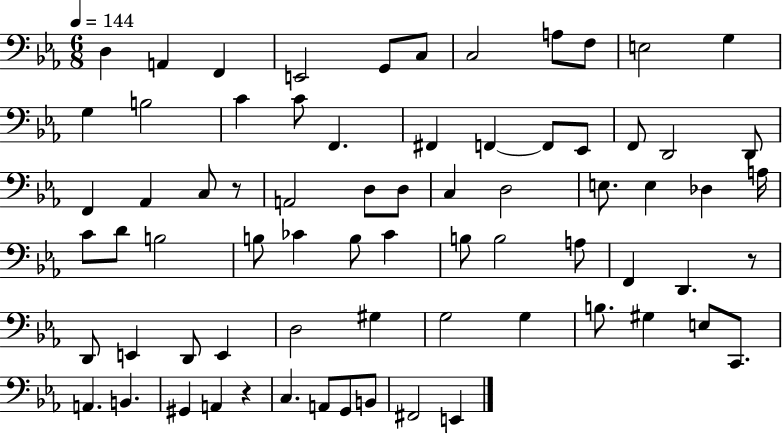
D3/q A2/q F2/q E2/h G2/e C3/e C3/h A3/e F3/e E3/h G3/q G3/q B3/h C4/q C4/e F2/q. F#2/q F2/q F2/e Eb2/e F2/e D2/h D2/e F2/q Ab2/q C3/e R/e A2/h D3/e D3/e C3/q D3/h E3/e. E3/q Db3/q A3/s C4/e D4/e B3/h B3/e Cb4/q B3/e Cb4/q B3/e B3/h A3/e F2/q D2/q. R/e D2/e E2/q D2/e E2/q D3/h G#3/q G3/h G3/q B3/e. G#3/q E3/e C2/e. A2/q. B2/q. G#2/q A2/q R/q C3/q. A2/e G2/e B2/e F#2/h E2/q